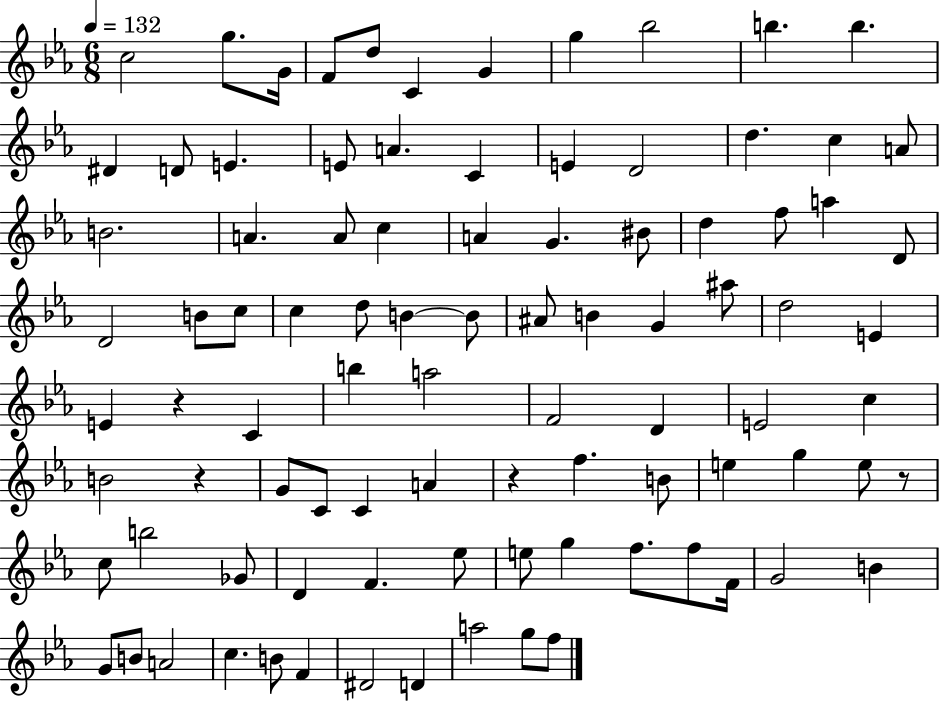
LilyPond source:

{
  \clef treble
  \numericTimeSignature
  \time 6/8
  \key ees \major
  \tempo 4 = 132
  c''2 g''8. g'16 | f'8 d''8 c'4 g'4 | g''4 bes''2 | b''4. b''4. | \break dis'4 d'8 e'4. | e'8 a'4. c'4 | e'4 d'2 | d''4. c''4 a'8 | \break b'2. | a'4. a'8 c''4 | a'4 g'4. bis'8 | d''4 f''8 a''4 d'8 | \break d'2 b'8 c''8 | c''4 d''8 b'4~ b'8 | ais'8 b'4 g'4 ais''8 | d''2 e'4 | \break e'4 r4 c'4 | b''4 a''2 | f'2 d'4 | e'2 c''4 | \break b'2 r4 | g'8 c'8 c'4 a'4 | r4 f''4. b'8 | e''4 g''4 e''8 r8 | \break c''8 b''2 ges'8 | d'4 f'4. ees''8 | e''8 g''4 f''8. f''8 f'16 | g'2 b'4 | \break g'8 b'8 a'2 | c''4. b'8 f'4 | dis'2 d'4 | a''2 g''8 f''8 | \break \bar "|."
}